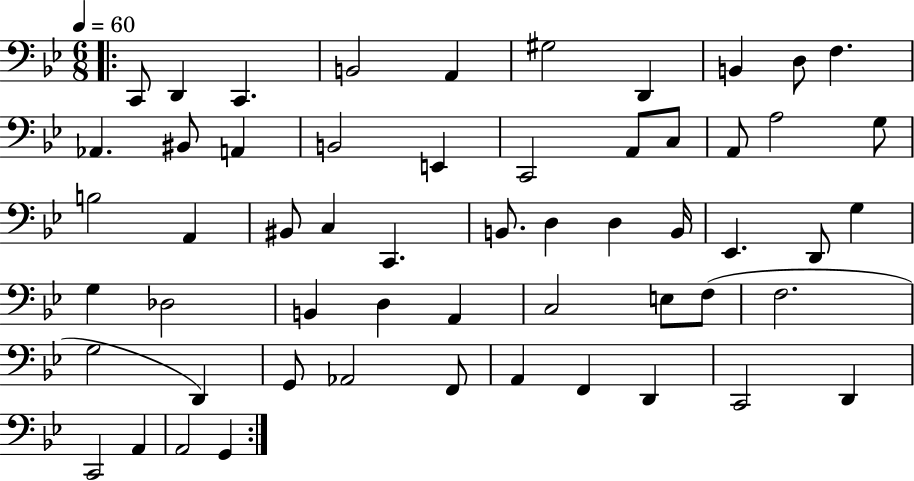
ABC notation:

X:1
T:
M:6/8
L:1/8
Q:1/4=60
K:Bb clef=bass
|: C,, D,,2 C,,3 | =B,,4 A,,2 | ^G,4 D,,2 | =B,,2 D, F,3 |
_A,,3 ^B,, =A,,2 | =B,,4 =E,,2 | C,,4 A,, C, | A,, A,4 G, |
=B,4 A,,2 | ^B,, C,2 C,,3 | =B,,3/2 D,2 D,2 =B,,/2 | E,,3 D,, G,2 |
G,2 _D,4 | =B,,2 D,2 A,,2 | C,4 =E, (F, | F,6 |
G,4 D,,2) | G,, _A,,4 F,, | A,,2 F,,2 D,,2 | C,,4 D,,2 |
C,,4 A,,2 | A,,4 G,,2 :|